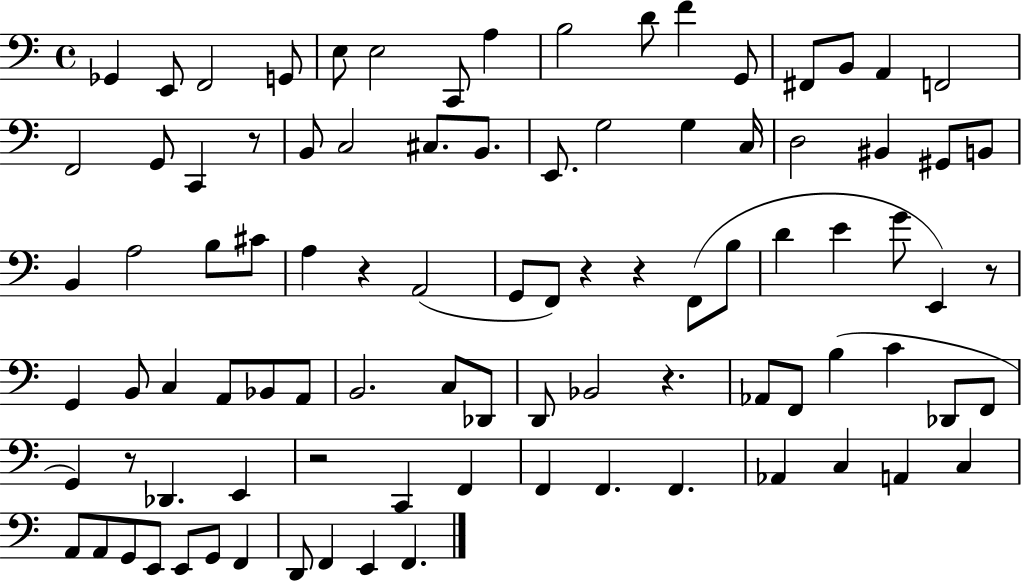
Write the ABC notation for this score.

X:1
T:
M:C
L:1/8
K:C clef=bass
_G,,2 E,, F,,4 =G,, | E, E,4 C,, A,2 | B,4 D F2 G,, | ^F,, B,, A,,2 =F,,4 |
F,,4 G,, C,,2 z | B,, C,4 ^C,3/2 B,,3/2 | E,,3/2 G,4 G,2 C,/2 | D,4 ^B,,2 ^G,, =B,, |
B,,2 A,4 B, ^C | A,2 z2 (A,,4 | G,, F,,) z2 z2 (F,, B, | D2 E2 G E,,2) z |
G,,2 B,, C,2 A,, _B,, A,, | B,,6 C, _D,, | D,, _B,,4 z3 | _A,, F,, (B,2 C2 _D,, F,, |
G,,2) z _D,,3 E,,2 | z4 C,,2 F,,2 | F,,2 F,,3 F,,3 | _A,,2 C,2 =A,,2 C,2 |
A,, A,, G,, E,, E,, G,, F,,2 | D,, F,,2 E,,2 F,,3 |]